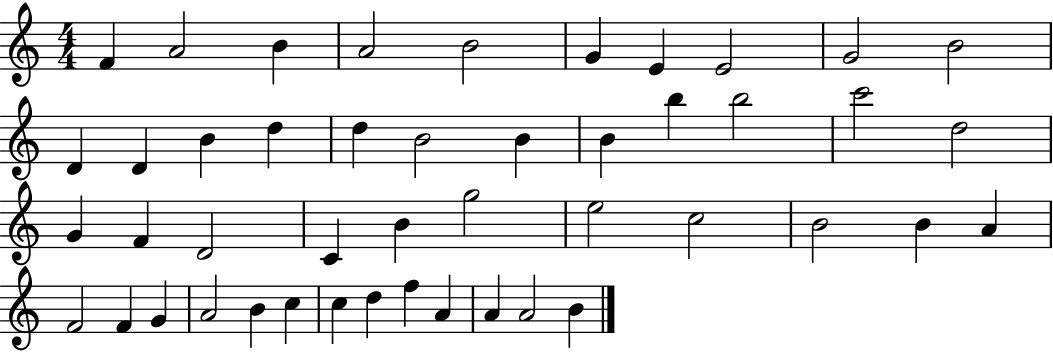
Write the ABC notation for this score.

X:1
T:
M:4/4
L:1/8
K:C
F2 A4 B2 | A4 B4 | G2 E2 E4 | G4 B4 |
D2 D2 B2 d2 | d2 B4 B2 | B2 b2 b4 | c'4 d4 |
G2 F2 D4 | C2 B2 g4 | e4 c4 | B4 B2 A2 |
F4 F2 G2 | A4 B2 c2 | c2 d2 f2 A2 | A2 A4 B2 |]